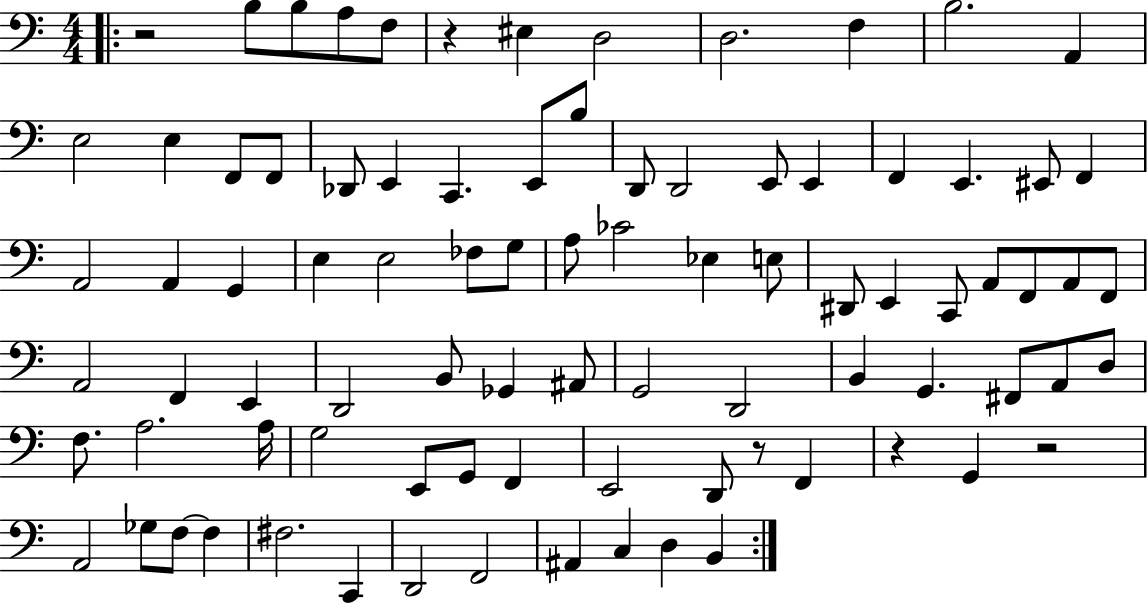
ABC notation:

X:1
T:
M:4/4
L:1/8
K:C clef=bass
|: z4 B, B, A, F, | z2 ^E,2 D,4 | D,6 F,2 | B,6 A,,2 |
E,4 E,2 F,, F,, | _D,, E,,2 C,,3 E,, B, | D,, D,,4 E,, E,,2 | F,,2 E,,3 ^E,, F,,2 |
A,,4 A,,2 G,,2 | E,2 E,4 _F, G, | A, _C4 _E,2 =E, | ^D,, E,,2 C,, A,, F,, A,, F,, |
A,,4 F,,2 E,,2 | D,,4 B,, _G,,2 ^A,, | G,,4 D,,4 | B,,2 G,,3 ^F,, A,, D, |
F,3/2 A,6 A,/2 | G,4 E,, G,, F,,2 | E,,4 D,, z F,,2 | z2 G,,2 z4 |
A,,4 _G, F,- F,2 | ^F,6 C,,2 | D,,4 F,,4 | ^A,,2 C,2 D,2 B,,2 :|